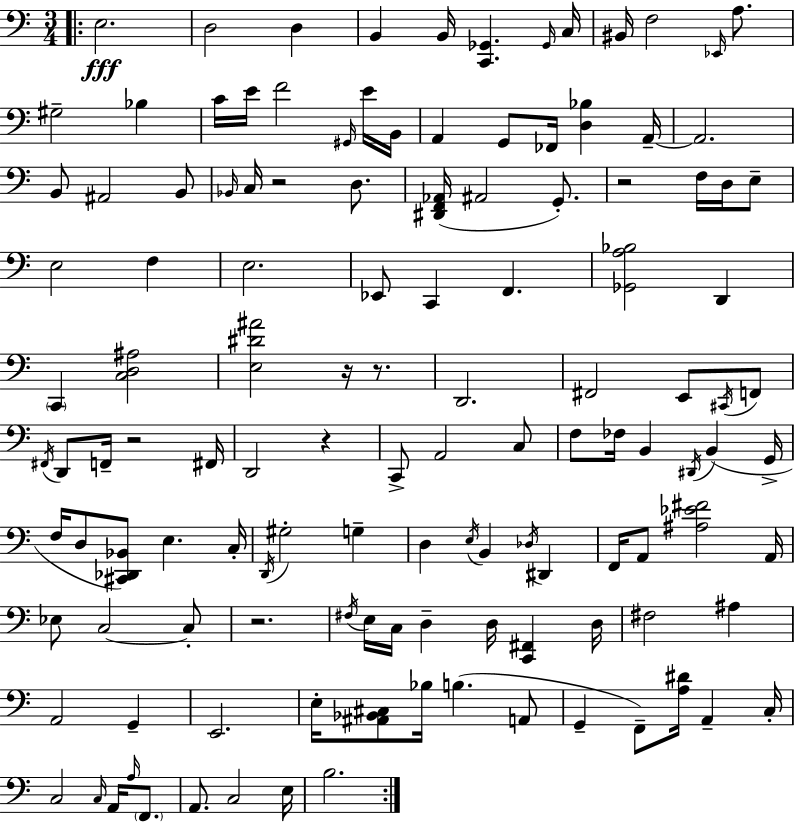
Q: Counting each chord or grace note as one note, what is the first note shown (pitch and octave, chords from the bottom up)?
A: E3